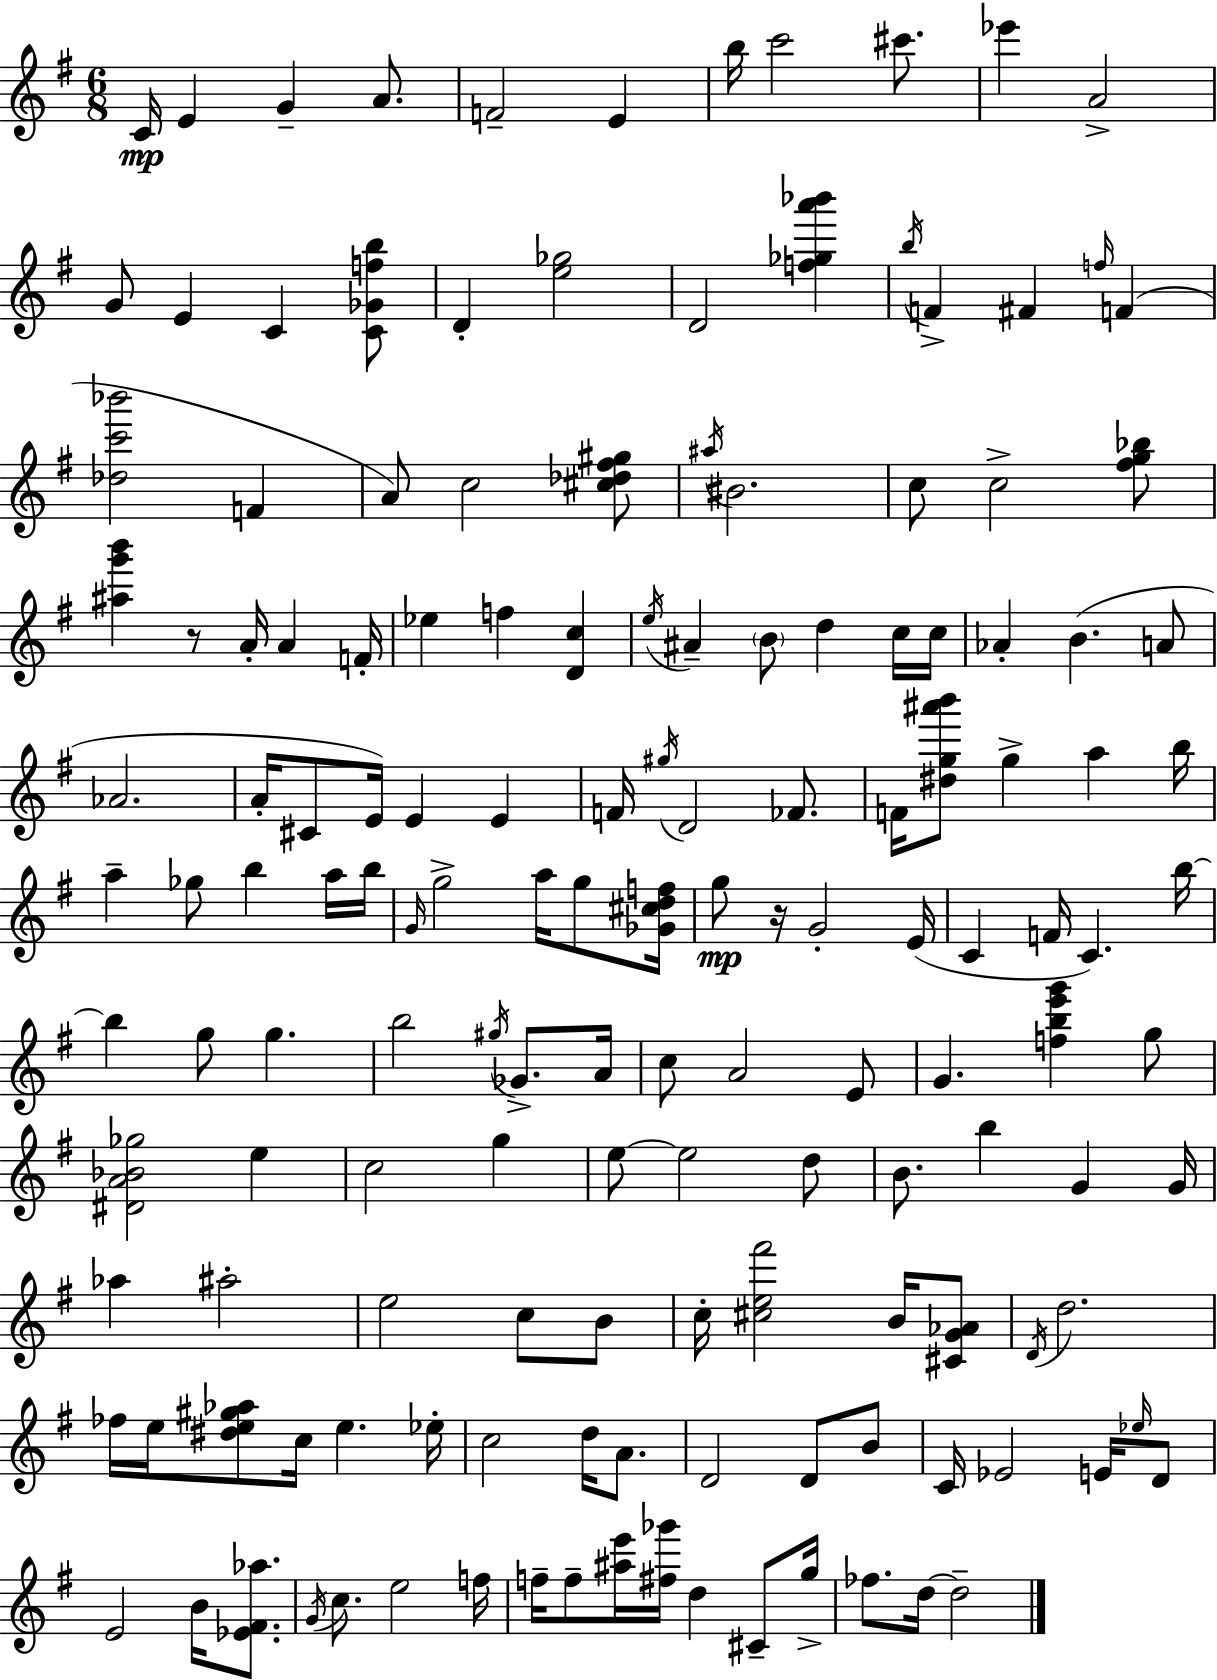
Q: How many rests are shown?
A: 2